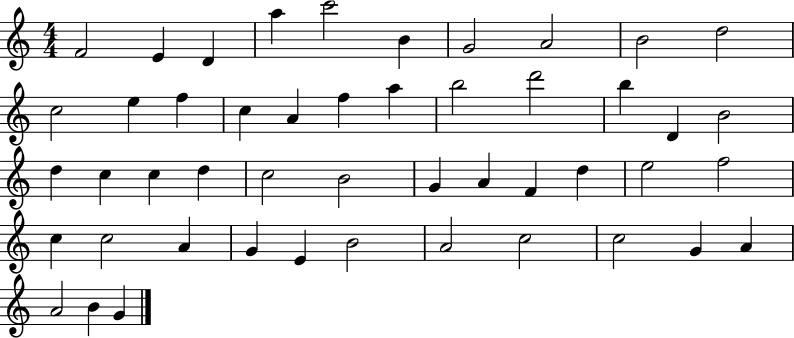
X:1
T:
M:4/4
L:1/8
K:C
F4 E2 D2 | a2 c'4 B2 | G4 A4 | B4 d4 |
c4 e2 f2 | c2 A2 f2 a2 | b4 d'4 | b2 D2 B4 |
d2 c2 c2 d2 | c4 B4 | G2 A2 F2 d2 | e4 f4 |
c2 c4 A2 | G2 E2 B4 | A4 c4 | c4 G2 A2 |
A4 B2 G2 |]